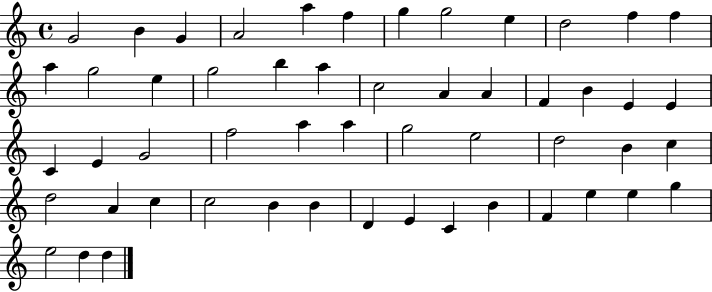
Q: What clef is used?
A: treble